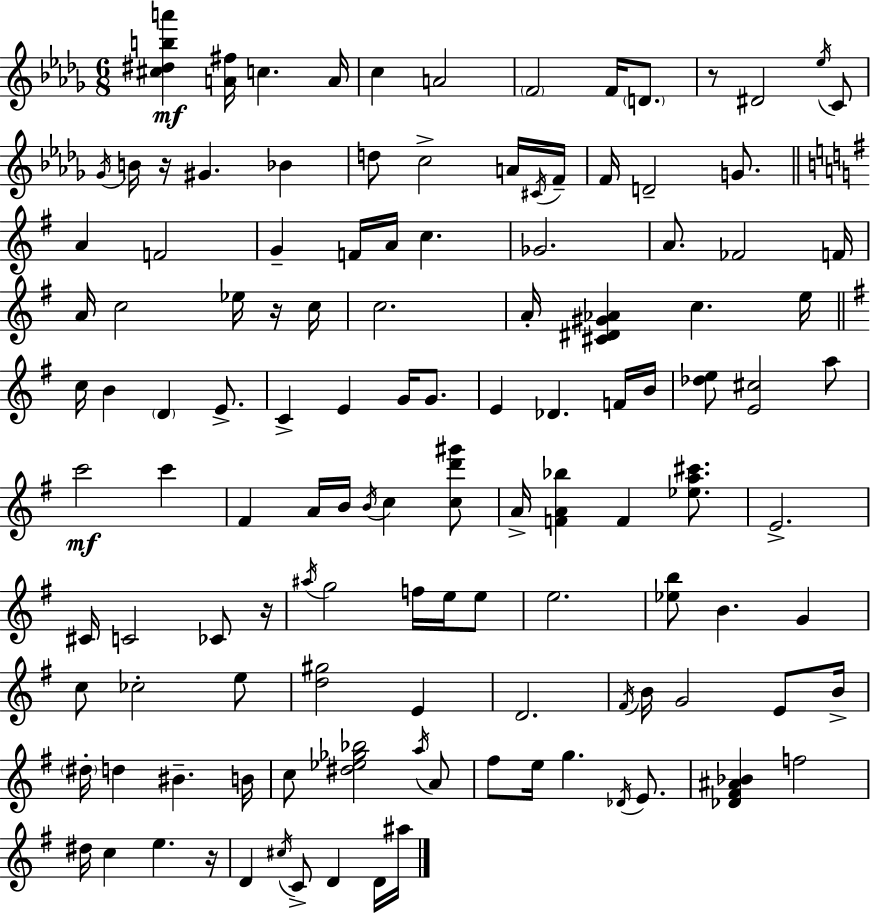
X:1
T:
M:6/8
L:1/8
K:Bbm
!mf![^c^d=b=a']2 [=A^f]/2 =c3 =A/2 | c2 =A4 | F4 F/2 =D3/2 | z ^D4 {/e/2} C |
{/G/2} =B/2 z/2 ^G3 _B2 | =d !accent!c4 =A/2 {/^C/2} !tenuto!F/2 | F/2 !tenuto!=D4 =G3/2 ||
K:G
A2 =F4 | !tenuto!G2 =F/2 A/2 c3 | _G6 | A3/2 _F4 =F/2 |
A/2 c4 _e/2 z/2 c/2 | c6 | .A/2 [^C^D^G_A]2 =c3 e/2 ||
K:G
c/2 B2 D2 !accent!E3/2 | !accent!C2 E2 G/2 G3/2 | E2 _D3 =F/2 B/2 | [_de] [E^c]4 a |
!mf!c'4 c'2 | F2 A/2 B/2 {/B/2} c2 [cd'^g'] | !accent!A/2 [=FA_b]2 =F2 [_ea^c']3/2 | !accent!E6 |
^C/2 =C4 _C z/2 | {/^a/2} g4 =f/2 e/2 e | e6 | [_eb] B3 G2 |
c ._c4 e | [d^g]4 E2 | D6 | {/F/2} B/2 G4 E !accent!B/2 |
.^d/2 =d2 !tenuto!^B3 =B/2 | c [^d_e_g_b]4 {/a/2} A | f e/2 g3 {/_D/2} E3/2 | [_DF^A_B]2 =f4 |
^d/2 c2 e3 z/2 | D2 {/^c/2} !accent!=C D2 D/2 ^a/2 |]